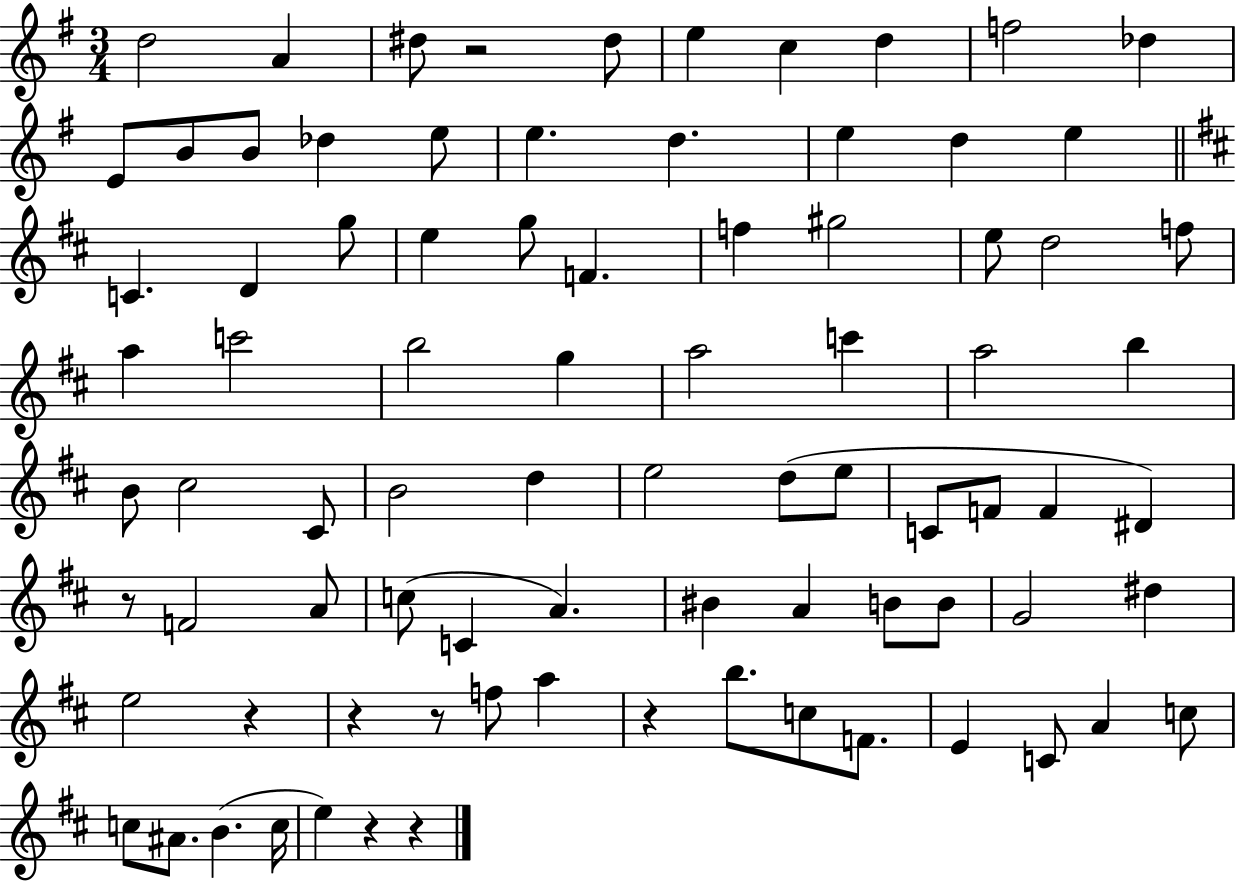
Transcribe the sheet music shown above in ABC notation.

X:1
T:
M:3/4
L:1/8
K:G
d4 A2 | ^d z4 ^d | e2 c2 d2 | =f4 _d2 |
E B B _d2 e | e3 d3 | e2 d2 e2 ||
K:Bm
=C3 D2 g | e2 g =F3 | =f2 ^g4 | e d4 =f |
a2 =c'4 | b4 g2 | a4 =c'2 | a4 b2 |
B c4 C | B4 d2 | e4 (d e | =C =F =F2 ^D2) |
z =F4 A | (=c =C2 A3) | ^B2 A2 =B =B | G4 ^d2 |
e4 z2 | z2 z =f a2 | z2 b3/2 =c =F3/2 | E2 =C A2 =c |
=c ^A3/2 (B3 =c/2 | e2) z2 z2 |]